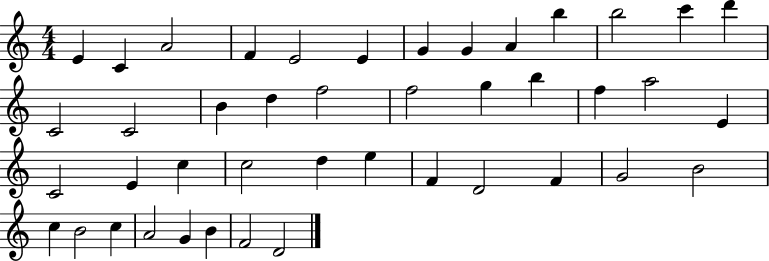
X:1
T:
M:4/4
L:1/8
K:C
E2 C2 A4 | F2 E4 E2 | G2 G2 A2 b2 | b4 c'2 d'2 |
C4 C4 | B2 d2 f4 | f4 g2 b2 | f2 a4 E2 |
C4 E2 c2 | c4 d2 e2 | F2 D4 F2 | G4 B4 |
c2 B4 c2 | A4 G2 B2 | F4 D4 |]